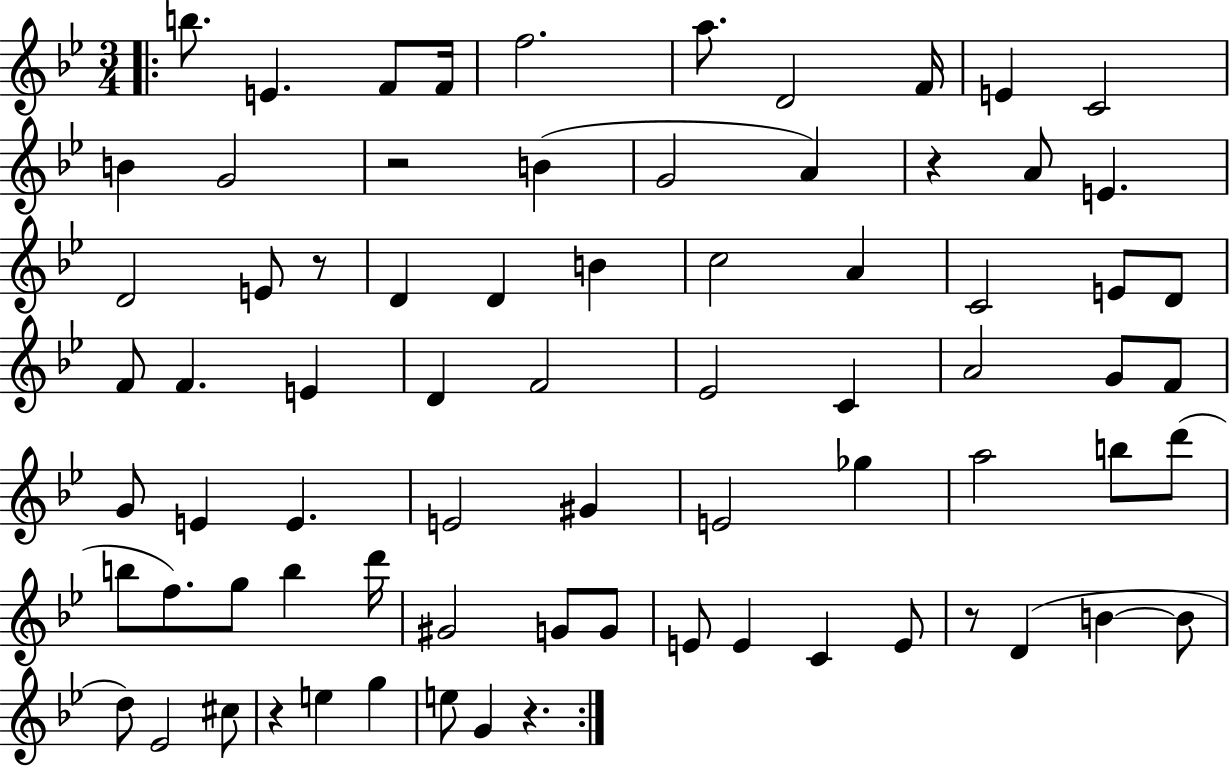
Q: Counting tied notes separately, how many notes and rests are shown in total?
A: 75